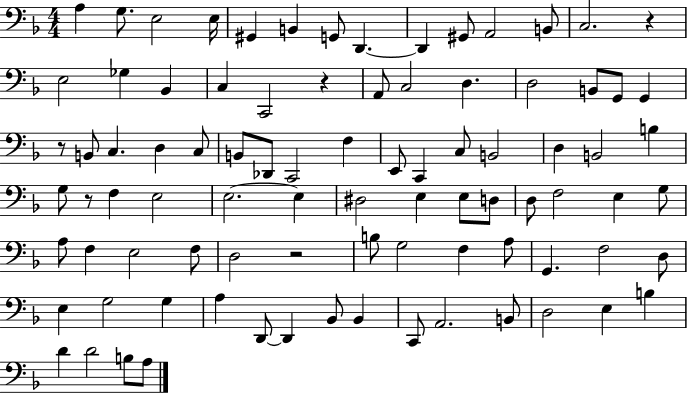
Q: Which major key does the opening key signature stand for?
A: F major